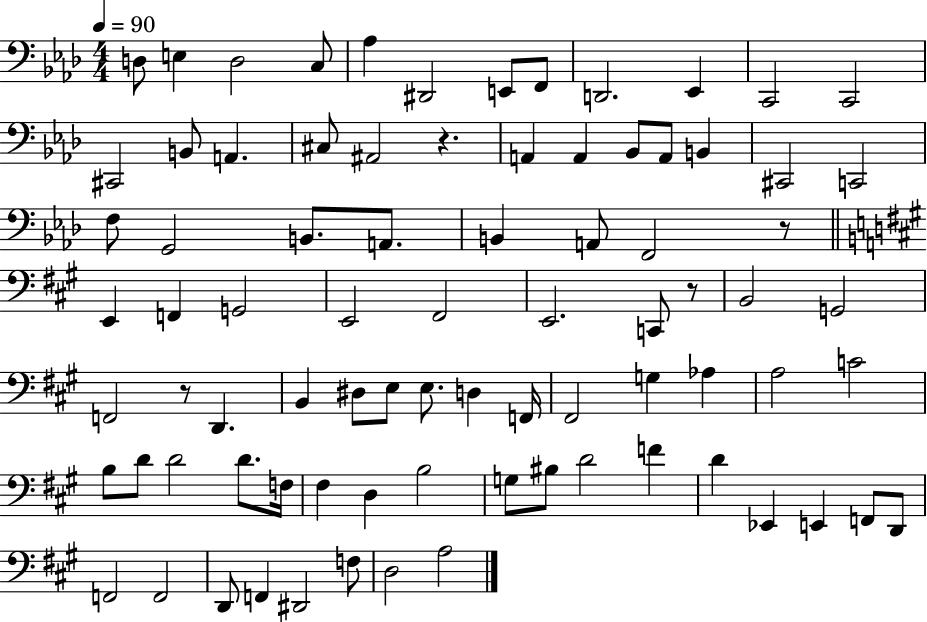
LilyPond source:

{
  \clef bass
  \numericTimeSignature
  \time 4/4
  \key aes \major
  \tempo 4 = 90
  d8 e4 d2 c8 | aes4 dis,2 e,8 f,8 | d,2. ees,4 | c,2 c,2 | \break cis,2 b,8 a,4. | cis8 ais,2 r4. | a,4 a,4 bes,8 a,8 b,4 | cis,2 c,2 | \break f8 g,2 b,8. a,8. | b,4 a,8 f,2 r8 | \bar "||" \break \key a \major e,4 f,4 g,2 | e,2 fis,2 | e,2. c,8 r8 | b,2 g,2 | \break f,2 r8 d,4. | b,4 dis8 e8 e8. d4 f,16 | fis,2 g4 aes4 | a2 c'2 | \break b8 d'8 d'2 d'8. f16 | fis4 d4 b2 | g8 bis8 d'2 f'4 | d'4 ees,4 e,4 f,8 d,8 | \break f,2 f,2 | d,8 f,4 dis,2 f8 | d2 a2 | \bar "|."
}